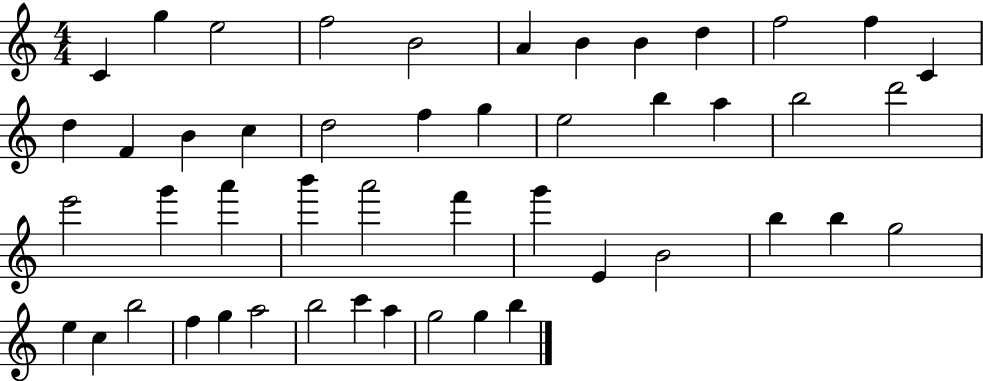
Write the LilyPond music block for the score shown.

{
  \clef treble
  \numericTimeSignature
  \time 4/4
  \key c \major
  c'4 g''4 e''2 | f''2 b'2 | a'4 b'4 b'4 d''4 | f''2 f''4 c'4 | \break d''4 f'4 b'4 c''4 | d''2 f''4 g''4 | e''2 b''4 a''4 | b''2 d'''2 | \break e'''2 g'''4 a'''4 | b'''4 a'''2 f'''4 | g'''4 e'4 b'2 | b''4 b''4 g''2 | \break e''4 c''4 b''2 | f''4 g''4 a''2 | b''2 c'''4 a''4 | g''2 g''4 b''4 | \break \bar "|."
}